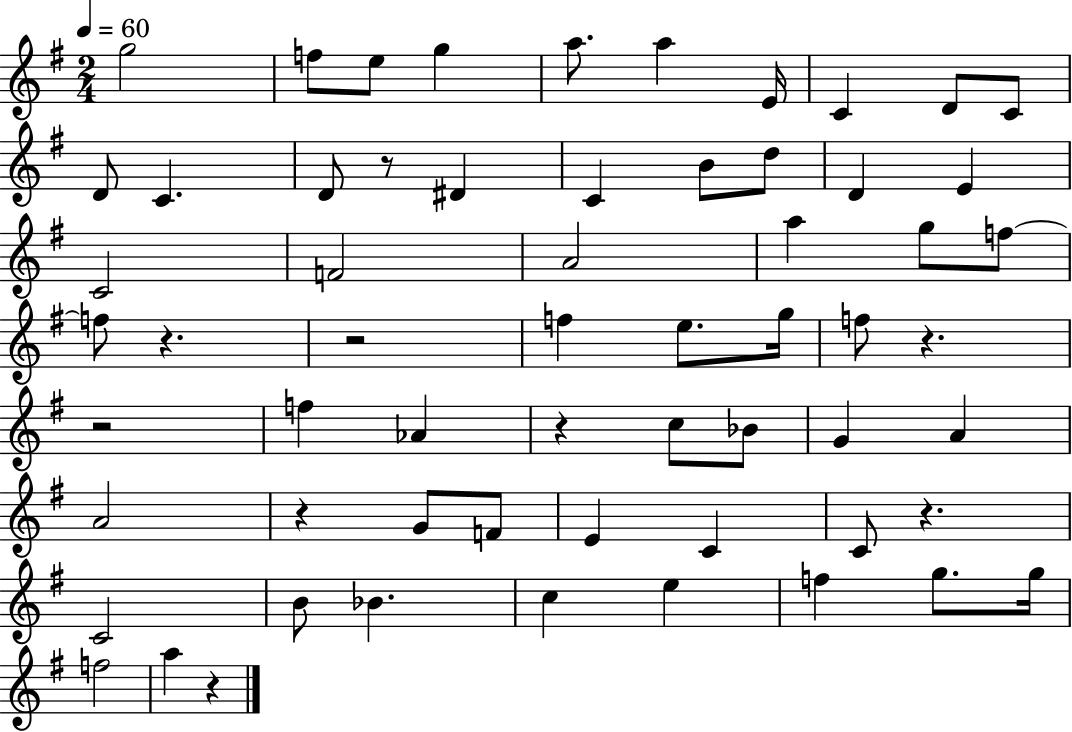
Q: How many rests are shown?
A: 9